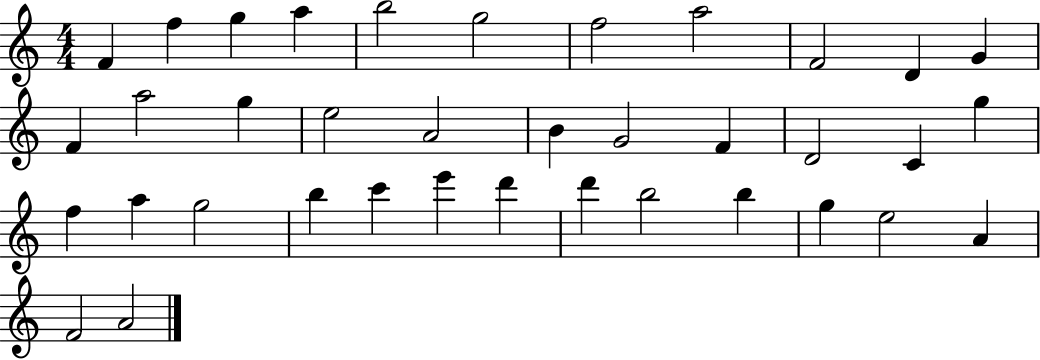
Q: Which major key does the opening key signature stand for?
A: C major